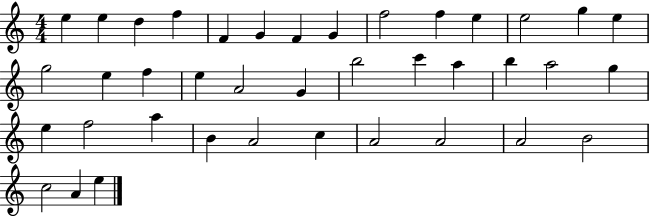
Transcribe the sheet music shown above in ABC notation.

X:1
T:
M:4/4
L:1/8
K:C
e2 e2 d2 f2 | F2 G2 F2 G2 | f4 f2 e2 | e4 g2 e2 |
g4 e2 f2 | e2 A4 G2 | b4 c'2 a2 | b2 a4 g2 |
e2 f4 a2 | B2 A4 c2 | A4 A4 | A4 B4 |
c4 A2 e2 |]